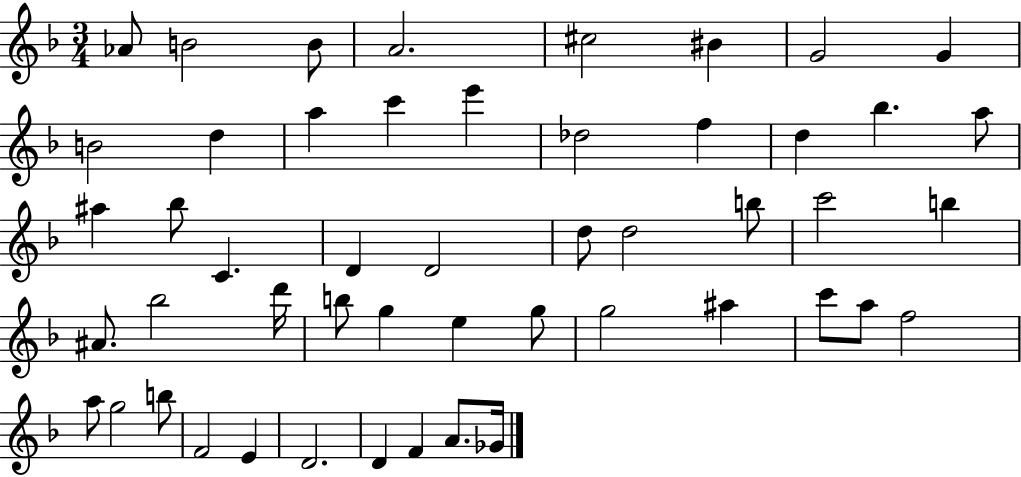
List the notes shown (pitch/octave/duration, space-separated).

Ab4/e B4/h B4/e A4/h. C#5/h B#4/q G4/h G4/q B4/h D5/q A5/q C6/q E6/q Db5/h F5/q D5/q Bb5/q. A5/e A#5/q Bb5/e C4/q. D4/q D4/h D5/e D5/h B5/e C6/h B5/q A#4/e. Bb5/h D6/s B5/e G5/q E5/q G5/e G5/h A#5/q C6/e A5/e F5/h A5/e G5/h B5/e F4/h E4/q D4/h. D4/q F4/q A4/e. Gb4/s